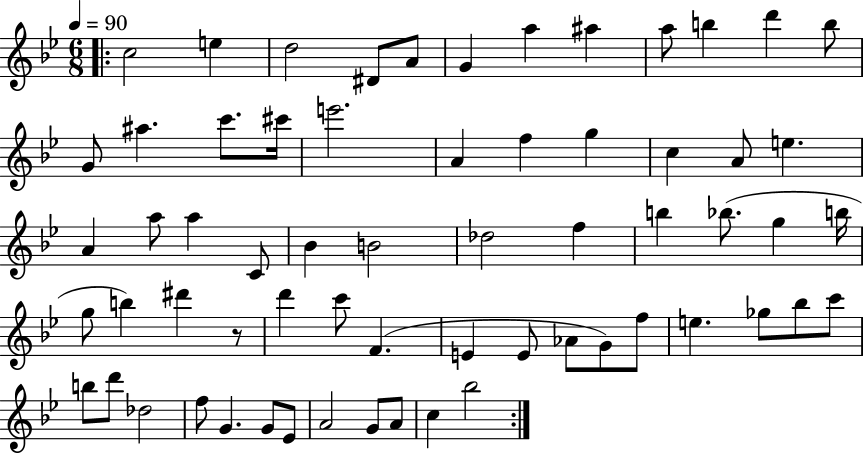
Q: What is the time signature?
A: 6/8